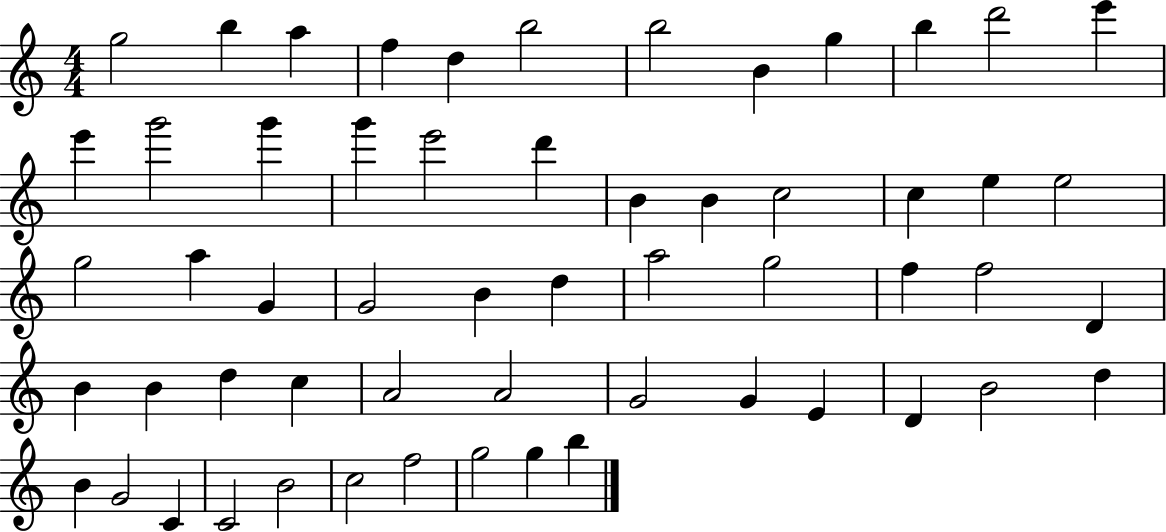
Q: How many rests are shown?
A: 0